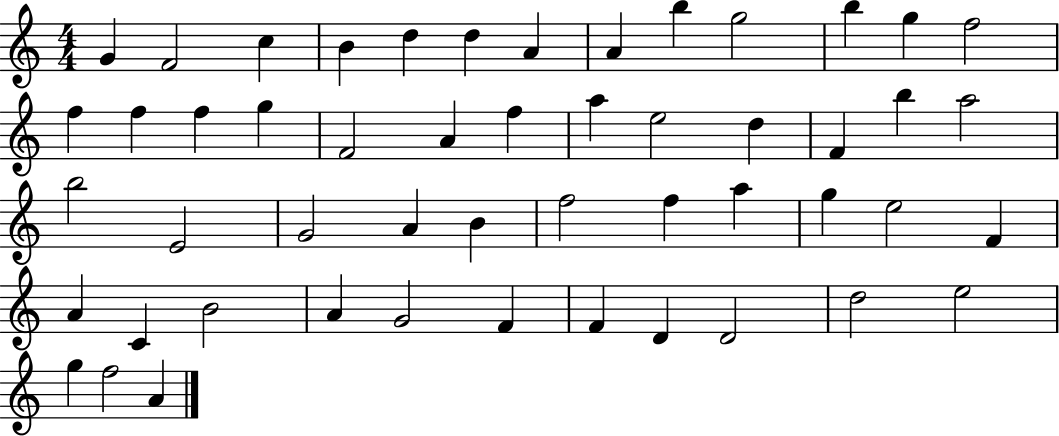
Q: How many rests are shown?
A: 0